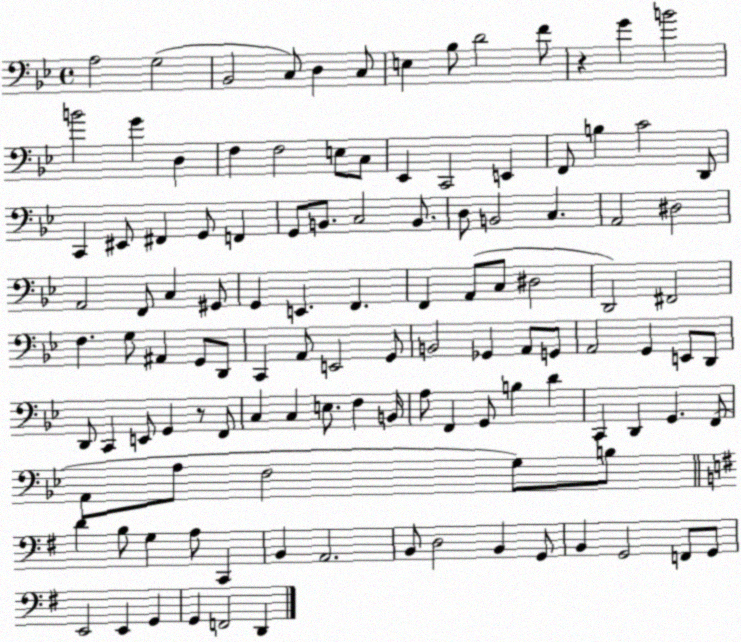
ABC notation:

X:1
T:
M:C
L:1/8
K:Bb clef=bass
A,4 (G,4 | B,,4 C,) D,2 C, | =E,2 B, D4 F | z2 G2 =B4 |
=B4 G2 D,2 | F,2 F,4 =E, C, | E,,2 C,,4 =E,,2 | F,, =B,2 C4 D,, |
C,,2 ^E,, ^F,,2 G,, =F,,2 | G,, =B,,3/2 C,4 =B,,3/2 | D, =B,,4 C,3 | A,,4 ^D,4 |
A,,4 F,, C,2 ^G,, | G,,2 =E,,3 F,,3 | F,,2 (A,, C, ^D,4 | D,,4) ^F,,4 |
F,3 G, ^A,,2 G,, D,, | C,,2 A,, =E,,4 G,, | =B,,4 _G,,2 A,, =G,, | A,,4 G,,2 =E,, D,, |
D,, C,,2 =E,, G,,2 z F,, | C,2 C,2 =E,3/2 F,2 =B,,/2 | A, F,,2 G,, =B,2 D2 | C,,2 D,,2 G,,3 (F,, |
A,, A, F,4 G,) =B, ||
K:Em clef=bass
D2 B, G,2 A, C,,2 | B,,2 A,,6 | B,, D,4 B,,2 G,, | B,,2 G,,4 =F,, G,, |
E,,4 E,,2 G,,2 | G,,2 =F,,4 D,,2 |]